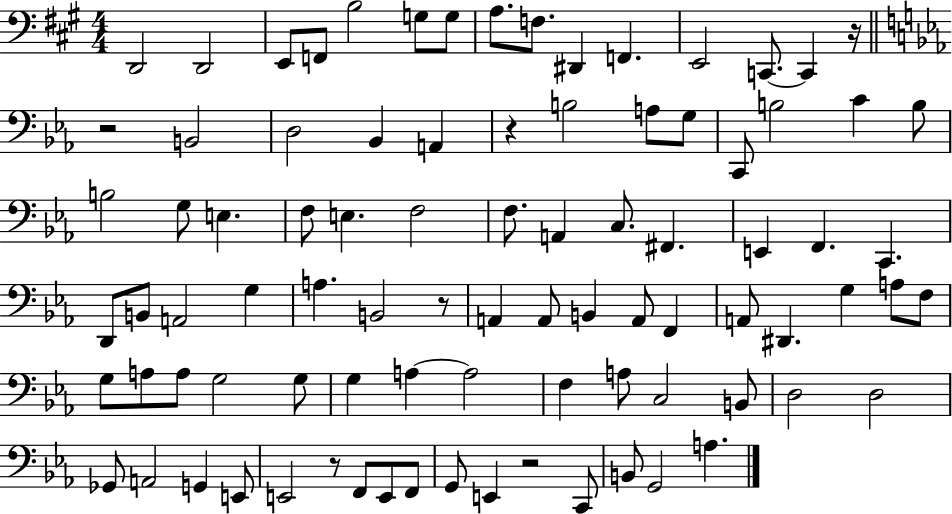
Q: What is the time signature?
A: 4/4